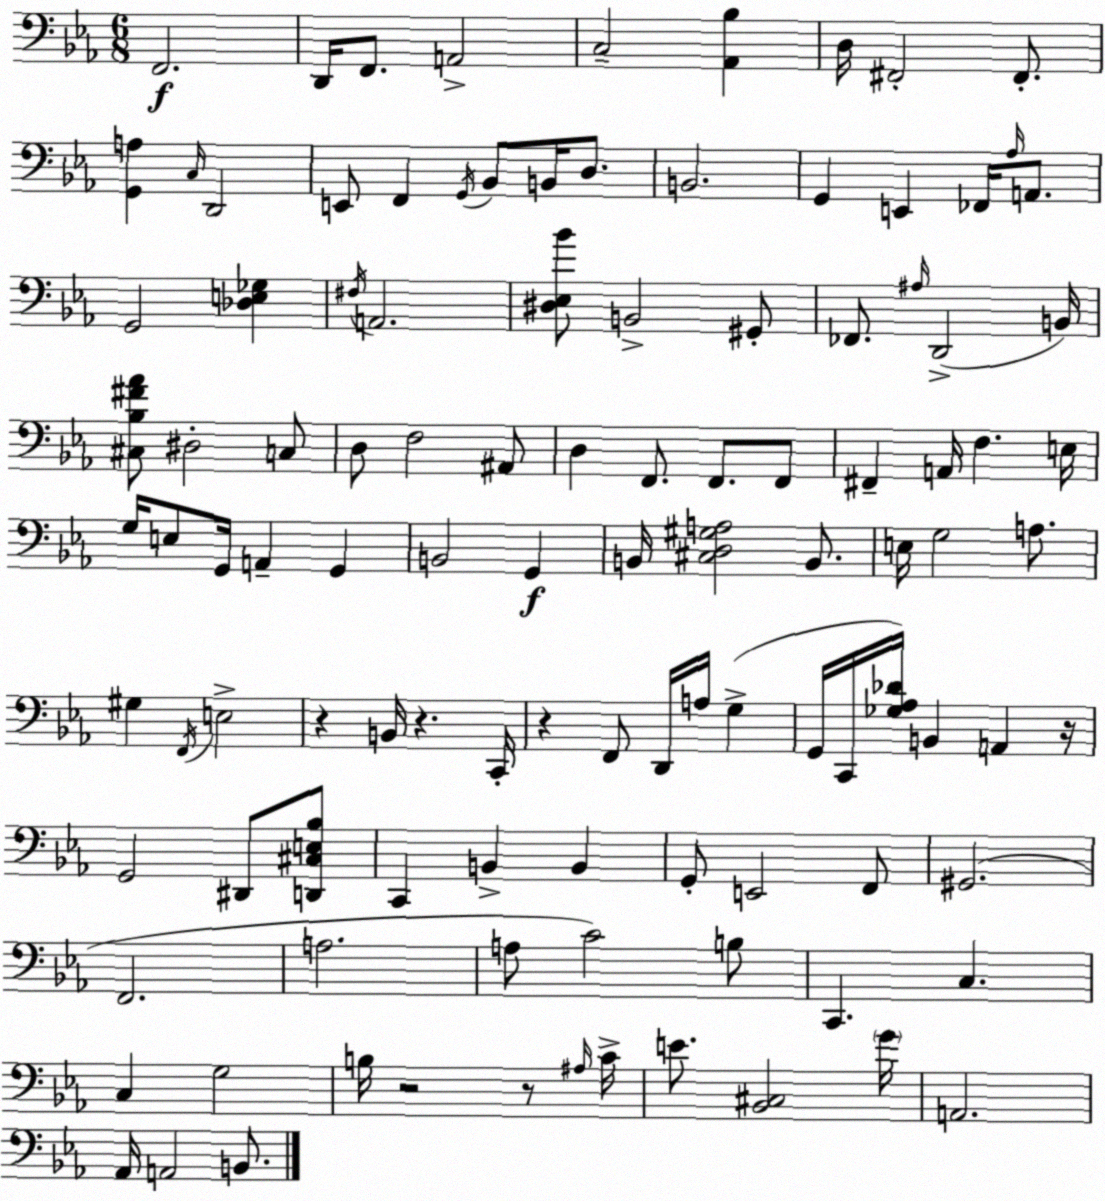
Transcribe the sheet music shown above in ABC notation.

X:1
T:
M:6/8
L:1/8
K:Eb clef=bass
!f!F,,6 | D,,/2 F,,3/2 !accent!=A,,4 | !tenuto!C,4 [A,,B,]2 | D,/2 .^F,,4 .^F,,3/2 |
[G,,=A,]2 {C,/2} D,,4 | =E,, F,,2 {/G,,/2} B,, =B,,/2 D,3/2 | =B,,6 | G,,2 =E,,2 _F,,/2 {A,/2} =A,,3/2 |
G,,4 [_D,=E,_G,]2 | {/^F,/2} =A,,6 | [^D,E,B] !accent!=B,,4 .^G,, | _F,,3/2 {^A,/2} (!accent!D,,4 =B,,/2) |
[^C,B,^FA] .^D,4 =C, | D, F,4 ^A,, | D,2 F,,3/2 F,,3/2 F,, | !tenuto!^F,,2 =A,,/2 =F,3 =E,/2 |
G,/2 =E, G,,/2 !tenuto!=A,,2 G,,2 | =B,,4 !f!G,,2 | =B,,/2 [^C,D,^G,=A,]4 =B,,3/2 | =E,/2 G,4 =A,3/2 |
^G,2 {/F,,/2} !accent!=E,4 | z2 =B,,/2 z3 .C,,/2 | z2 F,, D,,/2 =A,/2 (!accent!G,2 | G,,/2 C,,/2 [_G,A,_D]/2) =B,,2 =A,,2 z/2 |
G,,4 ^D,, [=D,,^C,=E,B,] | C,,2 !accent!=B,,2 =B,,2 | .G,, =E,,4 F,, | (^G,,6 |
F,,6 | =A,6 | =A, C4) =B, | C,,3 C,3 |
C,2 G,4 | =B,/2 z4 z {^A,/2} !accent!C/2 | =E3/2 [B,,^C,]4 G/2 | =A,,6 |
A,,/2 =A,,4 =B,,3/2 |]